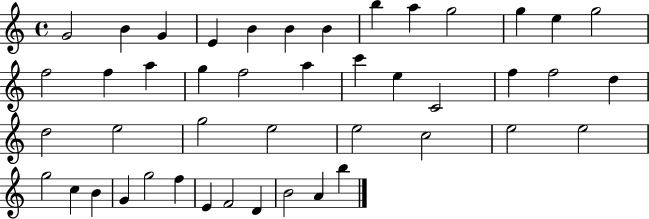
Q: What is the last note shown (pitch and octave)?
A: B5